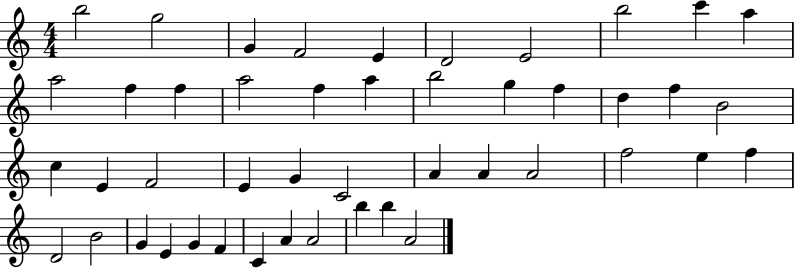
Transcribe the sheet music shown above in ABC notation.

X:1
T:
M:4/4
L:1/8
K:C
b4 g4 | G2 F4 E2 | D4 E4 | b4 c'2 a2 |
a4 f2 f2 | a4 f2 a2 | b4 g2 f2 | d2 f2 B4 |
c2 E2 F4 | E2 G2 C4 | A2 A2 A4 | f4 e2 f2 |
D4 B4 | G2 E2 G2 F2 | C2 A2 A4 | b2 b2 A4 |]